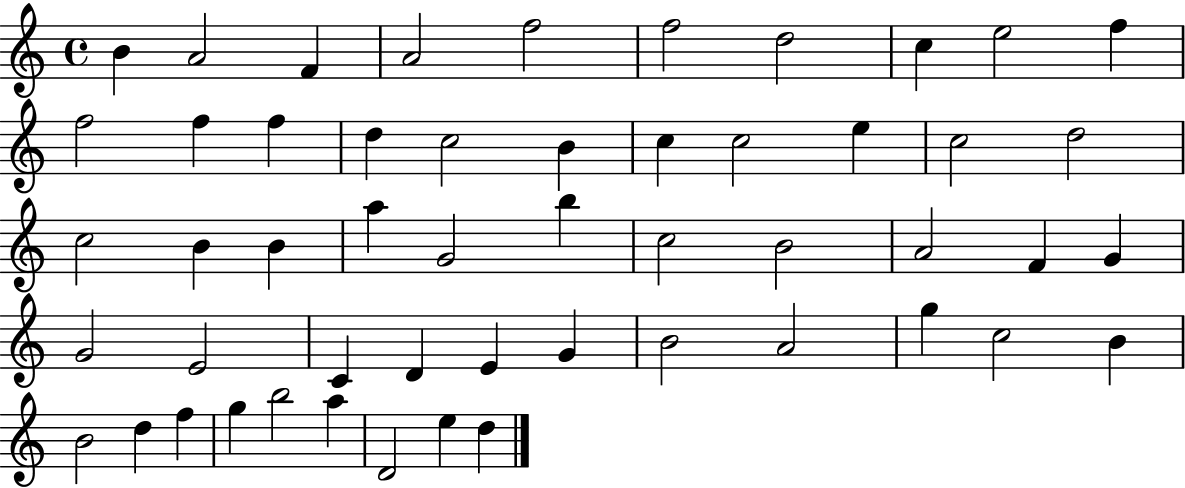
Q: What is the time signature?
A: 4/4